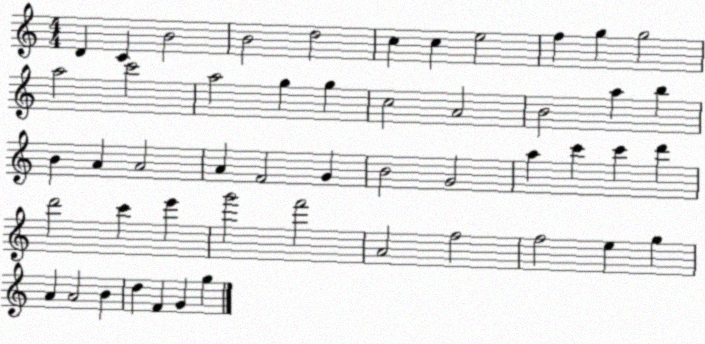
X:1
T:
M:4/4
L:1/8
K:C
D2 C2 B4 | B4 d4 | c2 c2 e4 | f2 g2 g4 |
a4 c'4 | a4 g2 g2 | c4 A4 | B4 a2 b2 |
B2 A2 A4 | A2 F4 G2 | B4 G4 | a2 c'2 c'2 d'2 |
d'4 c'2 e'2 | g'4 f'4 | A4 f4 | f4 e2 g2 |
A2 A4 B2 | d2 F2 G2 g2 |]